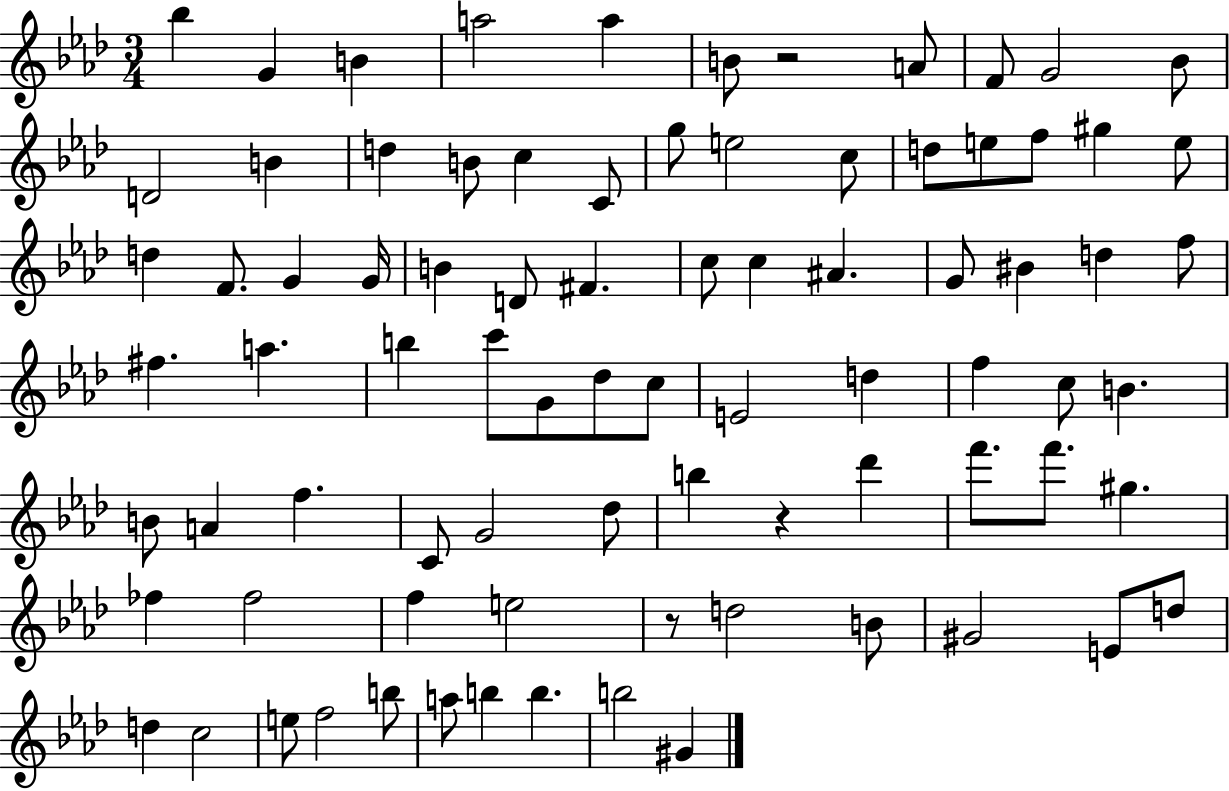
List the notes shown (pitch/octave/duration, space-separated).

Bb5/q G4/q B4/q A5/h A5/q B4/e R/h A4/e F4/e G4/h Bb4/e D4/h B4/q D5/q B4/e C5/q C4/e G5/e E5/h C5/e D5/e E5/e F5/e G#5/q E5/e D5/q F4/e. G4/q G4/s B4/q D4/e F#4/q. C5/e C5/q A#4/q. G4/e B#4/q D5/q F5/e F#5/q. A5/q. B5/q C6/e G4/e Db5/e C5/e E4/h D5/q F5/q C5/e B4/q. B4/e A4/q F5/q. C4/e G4/h Db5/e B5/q R/q Db6/q F6/e. F6/e. G#5/q. Fb5/q Fb5/h F5/q E5/h R/e D5/h B4/e G#4/h E4/e D5/e D5/q C5/h E5/e F5/h B5/e A5/e B5/q B5/q. B5/h G#4/q